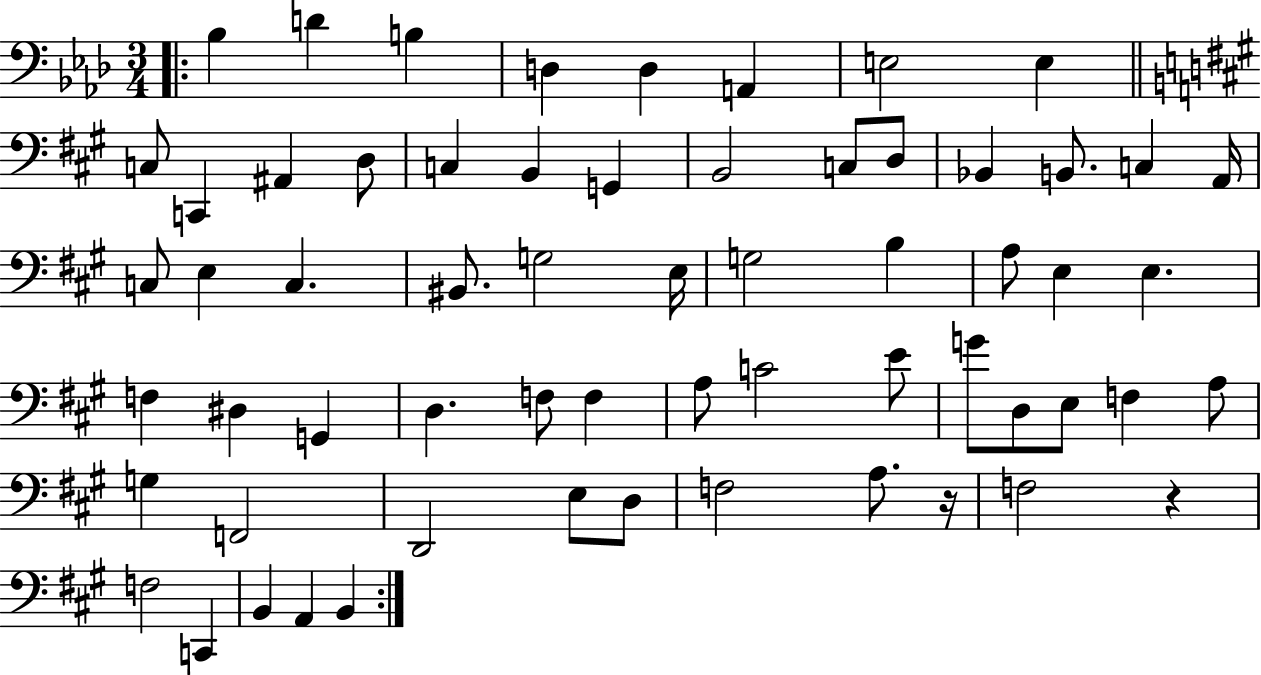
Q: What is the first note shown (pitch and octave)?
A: Bb3